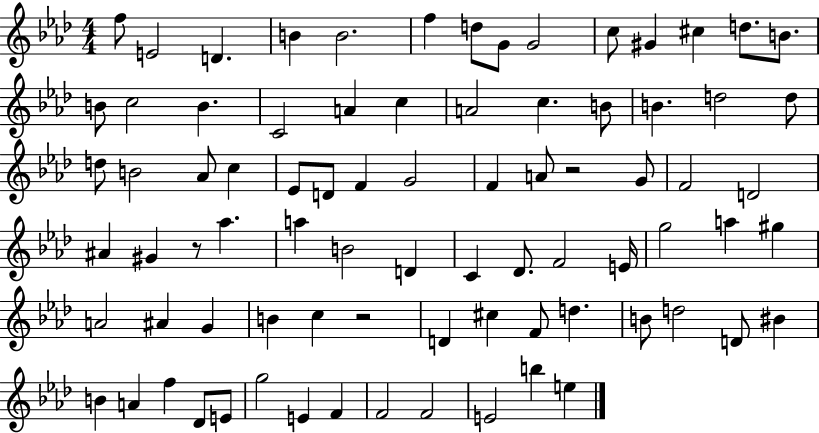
F5/e E4/h D4/q. B4/q B4/h. F5/q D5/e G4/e G4/h C5/e G#4/q C#5/q D5/e. B4/e. B4/e C5/h B4/q. C4/h A4/q C5/q A4/h C5/q. B4/e B4/q. D5/h D5/e D5/e B4/h Ab4/e C5/q Eb4/e D4/e F4/q G4/h F4/q A4/e R/h G4/e F4/h D4/h A#4/q G#4/q R/e Ab5/q. A5/q B4/h D4/q C4/q Db4/e. F4/h E4/s G5/h A5/q G#5/q A4/h A#4/q G4/q B4/q C5/q R/h D4/q C#5/q F4/e D5/q. B4/e D5/h D4/e B#4/q B4/q A4/q F5/q Db4/e E4/e G5/h E4/q F4/q F4/h F4/h E4/h B5/q E5/q